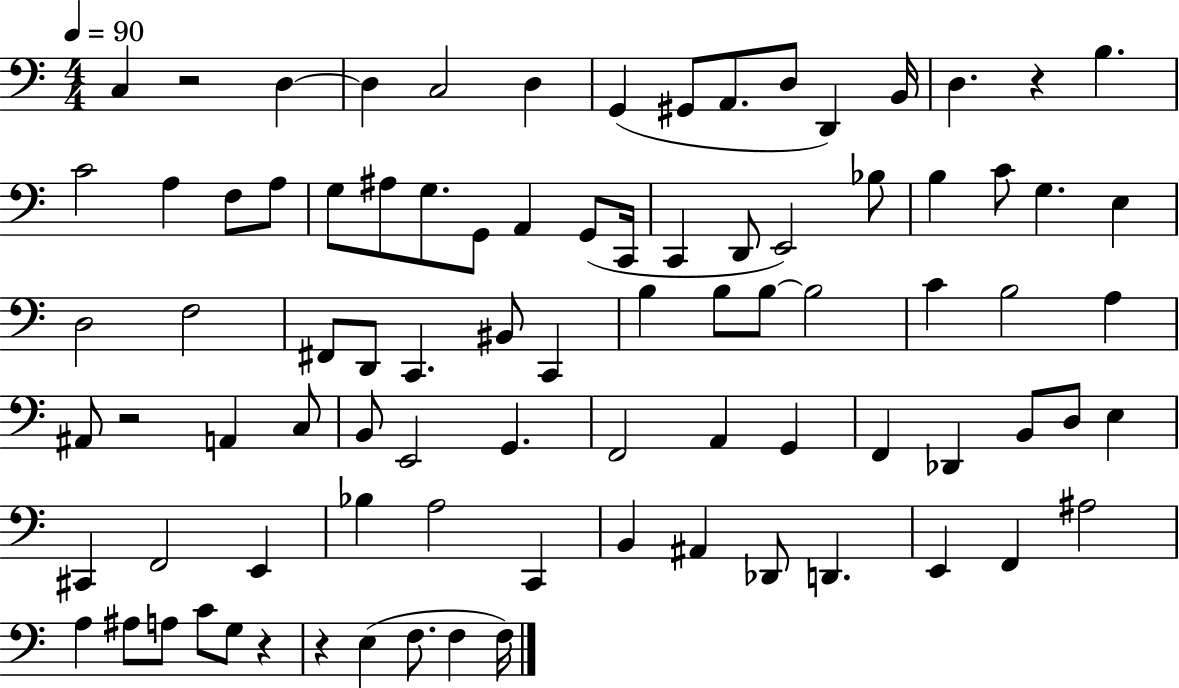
C3/q R/h D3/q D3/q C3/h D3/q G2/q G#2/e A2/e. D3/e D2/q B2/s D3/q. R/q B3/q. C4/h A3/q F3/e A3/e G3/e A#3/e G3/e. G2/e A2/q G2/e C2/s C2/q D2/e E2/h Bb3/e B3/q C4/e G3/q. E3/q D3/h F3/h F#2/e D2/e C2/q. B#2/e C2/q B3/q B3/e B3/e B3/h C4/q B3/h A3/q A#2/e R/h A2/q C3/e B2/e E2/h G2/q. F2/h A2/q G2/q F2/q Db2/q B2/e D3/e E3/q C#2/q F2/h E2/q Bb3/q A3/h C2/q B2/q A#2/q Db2/e D2/q. E2/q F2/q A#3/h A3/q A#3/e A3/e C4/e G3/e R/q R/q E3/q F3/e. F3/q F3/s